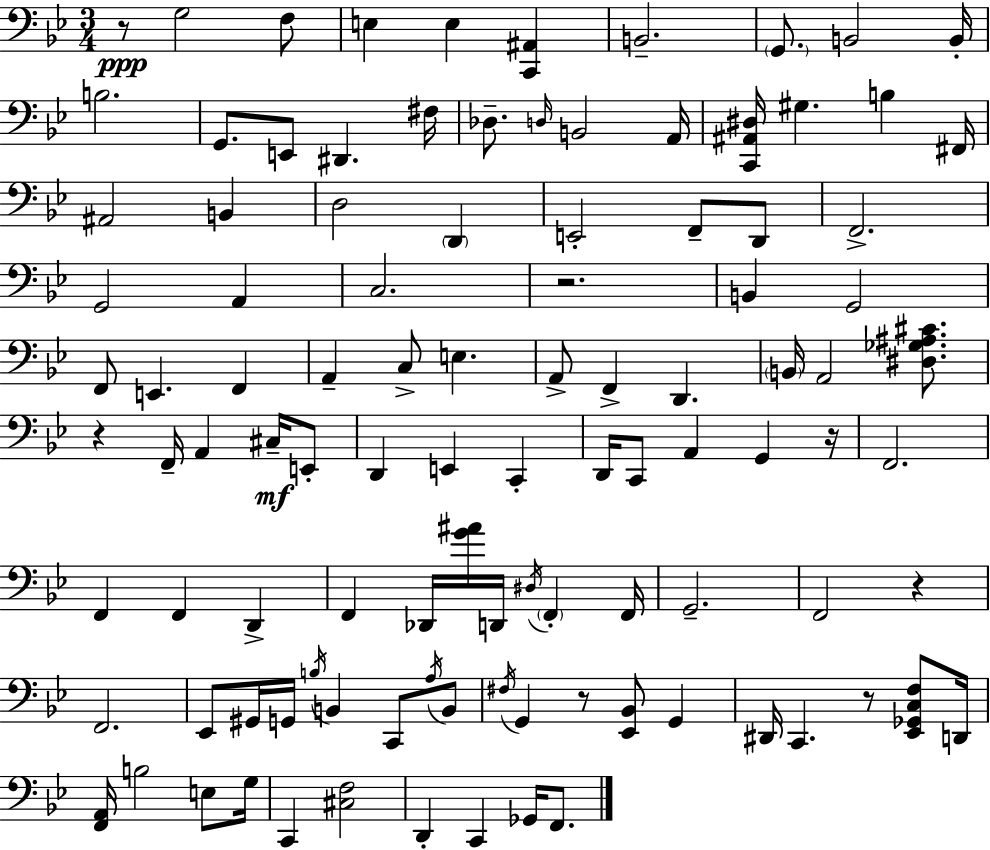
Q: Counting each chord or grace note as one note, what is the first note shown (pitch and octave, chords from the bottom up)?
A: G3